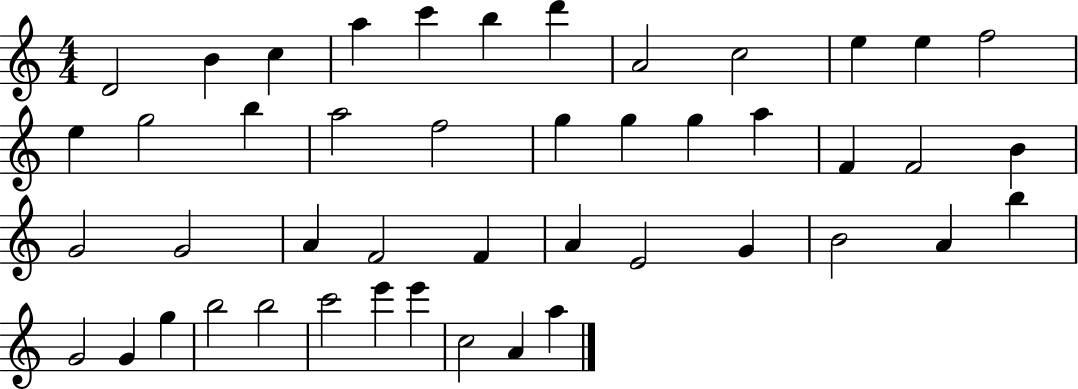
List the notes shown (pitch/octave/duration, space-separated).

D4/h B4/q C5/q A5/q C6/q B5/q D6/q A4/h C5/h E5/q E5/q F5/h E5/q G5/h B5/q A5/h F5/h G5/q G5/q G5/q A5/q F4/q F4/h B4/q G4/h G4/h A4/q F4/h F4/q A4/q E4/h G4/q B4/h A4/q B5/q G4/h G4/q G5/q B5/h B5/h C6/h E6/q E6/q C5/h A4/q A5/q